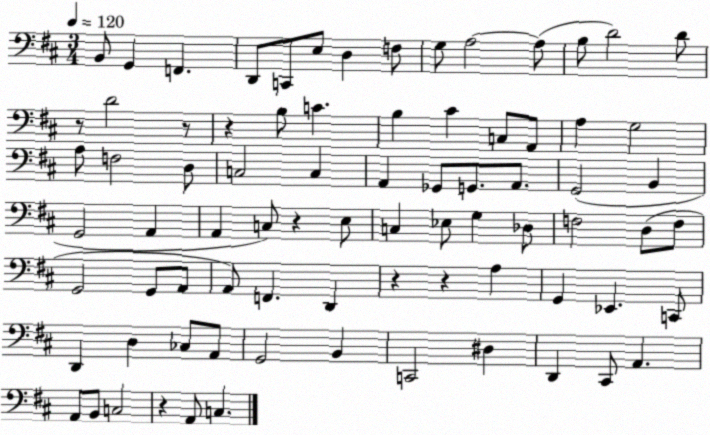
X:1
T:
M:3/4
L:1/8
Q:1/4=120
K:D clef=bass
B,, G,,2 =F,,3 | D,, =C,, E, D,2 =F, | G, A,4- (A, | B, D4) D |
z D4 z | z2 B, =C3 | B,2 C2 =C, A,, | A,2 G,4 |
A, =F,4 D, | =C,4 =C,2 | A,,2 _G,, =G,,3/2 A,,3/2 | (G,,4 B,,2 |
G,,4 A,,2 | A,,2 =C,) z2 E, | =C,2 _E, G,2 _D, | =F,4 (D, =F, |
G,,4 G,, A,, | A,,) =F,,3 D,,2 | z2 z2 A,2 | G,,2 _E,,3 =C,, |
D,,2 D,2 _C, A,, | G,,4 B,,2 | =C,,4 ^D,2 | D,,2 C,, A,,3 |
A,, B,, =C,4 | z2 A,, =C,3 |]